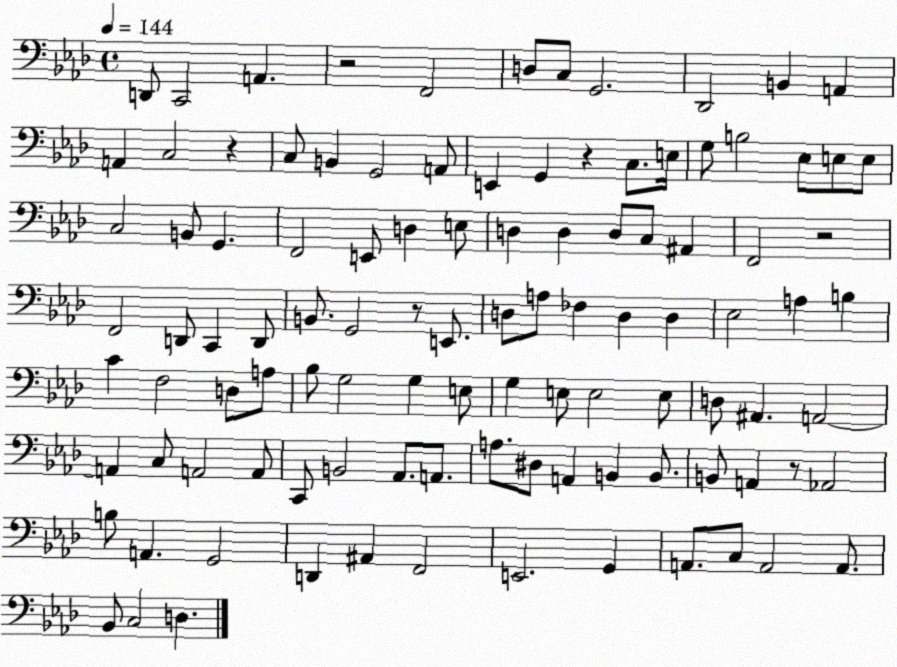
X:1
T:
M:C
L:1/8
Q:1/4=144
K:Ab clef=bass
=D,, C,,4 =A,,3 | z4 F,,4 | =D, C, G,,6 | D,,4 =B,,2 =A,,2 |
=A,,2 C,4 z2 | C, =B,,2 G,,4 =A,, | =E,,2 G,,2 z2 C,3/2 =E,/2 | G, =B,4 E, =E, =E, |
C,4 =B,, G,,3 | F,,4 =E,, =D,2 =E, | =D,2 =D,2 =D, C, ^A,,2 | F,,4 z4 |
F,,4 =D,, C,,2 =D,, | =B,,3/2 G,,4 z =E,,3/2 | =D, =A, _F,2 =D,2 =D,2 | E,4 =A,2 =B,2 |
C2 F,4 =D, =A, | B, G,4 G,2 =E, | G,2 =E, =E,4 =E, | =D, ^A,,3 =A,,4- |
=A,,2 C, =A,,4 =A,, | C,, =B,,4 A,,3/2 =A,,3/2 | =A,3/2 ^D, =A,,2 =B,,2 =B,,3/2 | =B,, =A,,2 z _A,,4 |
=B, =A,,3 G,,4 | =D,,2 ^A,,2 F,,4 | =E,,6 G,,2 | =A,,3/2 C, =A,,4 =A,,3/2 |
B,, C,4 =D,3 |]